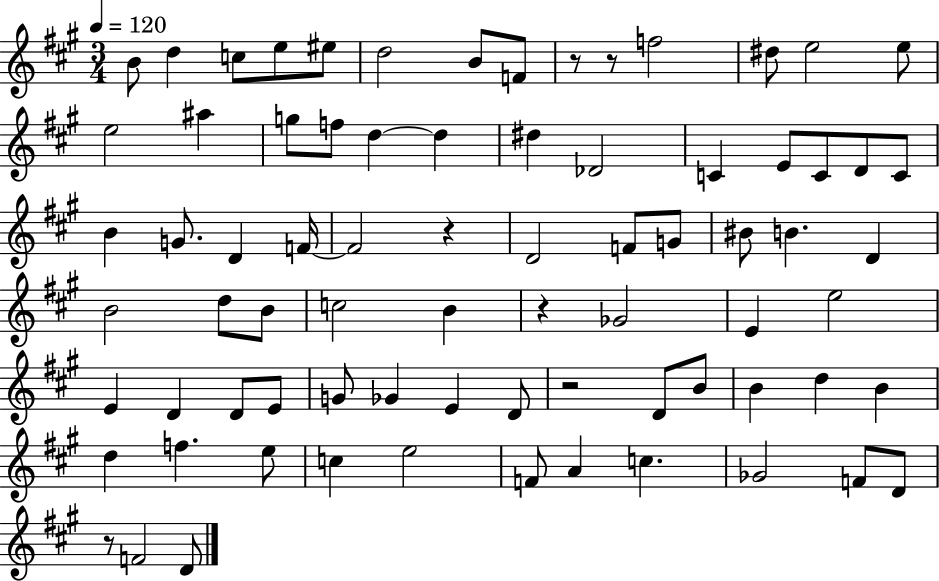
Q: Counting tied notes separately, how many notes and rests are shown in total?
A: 76